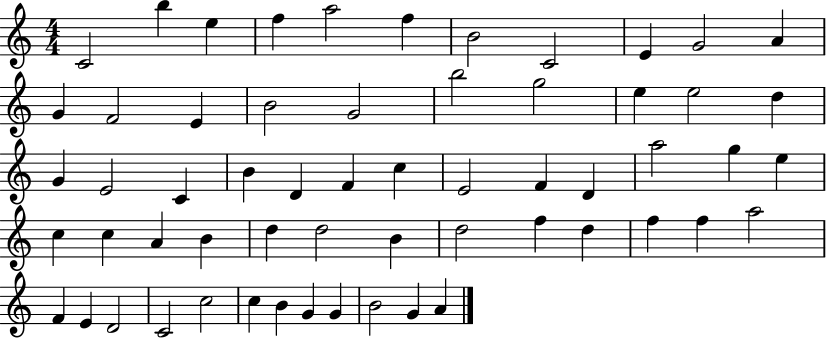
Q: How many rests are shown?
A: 0